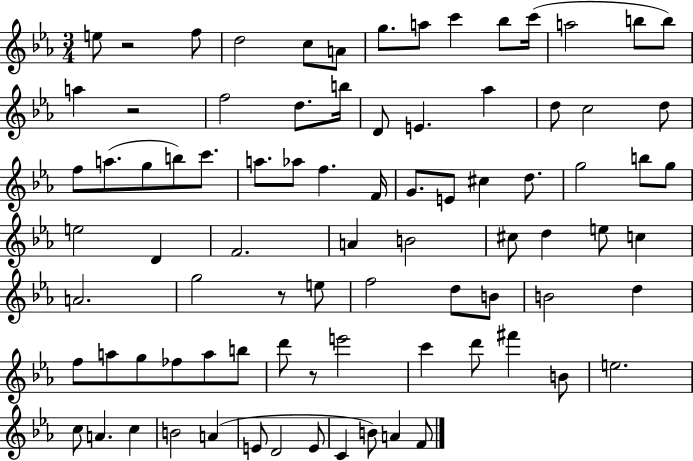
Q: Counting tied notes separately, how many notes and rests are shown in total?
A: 85